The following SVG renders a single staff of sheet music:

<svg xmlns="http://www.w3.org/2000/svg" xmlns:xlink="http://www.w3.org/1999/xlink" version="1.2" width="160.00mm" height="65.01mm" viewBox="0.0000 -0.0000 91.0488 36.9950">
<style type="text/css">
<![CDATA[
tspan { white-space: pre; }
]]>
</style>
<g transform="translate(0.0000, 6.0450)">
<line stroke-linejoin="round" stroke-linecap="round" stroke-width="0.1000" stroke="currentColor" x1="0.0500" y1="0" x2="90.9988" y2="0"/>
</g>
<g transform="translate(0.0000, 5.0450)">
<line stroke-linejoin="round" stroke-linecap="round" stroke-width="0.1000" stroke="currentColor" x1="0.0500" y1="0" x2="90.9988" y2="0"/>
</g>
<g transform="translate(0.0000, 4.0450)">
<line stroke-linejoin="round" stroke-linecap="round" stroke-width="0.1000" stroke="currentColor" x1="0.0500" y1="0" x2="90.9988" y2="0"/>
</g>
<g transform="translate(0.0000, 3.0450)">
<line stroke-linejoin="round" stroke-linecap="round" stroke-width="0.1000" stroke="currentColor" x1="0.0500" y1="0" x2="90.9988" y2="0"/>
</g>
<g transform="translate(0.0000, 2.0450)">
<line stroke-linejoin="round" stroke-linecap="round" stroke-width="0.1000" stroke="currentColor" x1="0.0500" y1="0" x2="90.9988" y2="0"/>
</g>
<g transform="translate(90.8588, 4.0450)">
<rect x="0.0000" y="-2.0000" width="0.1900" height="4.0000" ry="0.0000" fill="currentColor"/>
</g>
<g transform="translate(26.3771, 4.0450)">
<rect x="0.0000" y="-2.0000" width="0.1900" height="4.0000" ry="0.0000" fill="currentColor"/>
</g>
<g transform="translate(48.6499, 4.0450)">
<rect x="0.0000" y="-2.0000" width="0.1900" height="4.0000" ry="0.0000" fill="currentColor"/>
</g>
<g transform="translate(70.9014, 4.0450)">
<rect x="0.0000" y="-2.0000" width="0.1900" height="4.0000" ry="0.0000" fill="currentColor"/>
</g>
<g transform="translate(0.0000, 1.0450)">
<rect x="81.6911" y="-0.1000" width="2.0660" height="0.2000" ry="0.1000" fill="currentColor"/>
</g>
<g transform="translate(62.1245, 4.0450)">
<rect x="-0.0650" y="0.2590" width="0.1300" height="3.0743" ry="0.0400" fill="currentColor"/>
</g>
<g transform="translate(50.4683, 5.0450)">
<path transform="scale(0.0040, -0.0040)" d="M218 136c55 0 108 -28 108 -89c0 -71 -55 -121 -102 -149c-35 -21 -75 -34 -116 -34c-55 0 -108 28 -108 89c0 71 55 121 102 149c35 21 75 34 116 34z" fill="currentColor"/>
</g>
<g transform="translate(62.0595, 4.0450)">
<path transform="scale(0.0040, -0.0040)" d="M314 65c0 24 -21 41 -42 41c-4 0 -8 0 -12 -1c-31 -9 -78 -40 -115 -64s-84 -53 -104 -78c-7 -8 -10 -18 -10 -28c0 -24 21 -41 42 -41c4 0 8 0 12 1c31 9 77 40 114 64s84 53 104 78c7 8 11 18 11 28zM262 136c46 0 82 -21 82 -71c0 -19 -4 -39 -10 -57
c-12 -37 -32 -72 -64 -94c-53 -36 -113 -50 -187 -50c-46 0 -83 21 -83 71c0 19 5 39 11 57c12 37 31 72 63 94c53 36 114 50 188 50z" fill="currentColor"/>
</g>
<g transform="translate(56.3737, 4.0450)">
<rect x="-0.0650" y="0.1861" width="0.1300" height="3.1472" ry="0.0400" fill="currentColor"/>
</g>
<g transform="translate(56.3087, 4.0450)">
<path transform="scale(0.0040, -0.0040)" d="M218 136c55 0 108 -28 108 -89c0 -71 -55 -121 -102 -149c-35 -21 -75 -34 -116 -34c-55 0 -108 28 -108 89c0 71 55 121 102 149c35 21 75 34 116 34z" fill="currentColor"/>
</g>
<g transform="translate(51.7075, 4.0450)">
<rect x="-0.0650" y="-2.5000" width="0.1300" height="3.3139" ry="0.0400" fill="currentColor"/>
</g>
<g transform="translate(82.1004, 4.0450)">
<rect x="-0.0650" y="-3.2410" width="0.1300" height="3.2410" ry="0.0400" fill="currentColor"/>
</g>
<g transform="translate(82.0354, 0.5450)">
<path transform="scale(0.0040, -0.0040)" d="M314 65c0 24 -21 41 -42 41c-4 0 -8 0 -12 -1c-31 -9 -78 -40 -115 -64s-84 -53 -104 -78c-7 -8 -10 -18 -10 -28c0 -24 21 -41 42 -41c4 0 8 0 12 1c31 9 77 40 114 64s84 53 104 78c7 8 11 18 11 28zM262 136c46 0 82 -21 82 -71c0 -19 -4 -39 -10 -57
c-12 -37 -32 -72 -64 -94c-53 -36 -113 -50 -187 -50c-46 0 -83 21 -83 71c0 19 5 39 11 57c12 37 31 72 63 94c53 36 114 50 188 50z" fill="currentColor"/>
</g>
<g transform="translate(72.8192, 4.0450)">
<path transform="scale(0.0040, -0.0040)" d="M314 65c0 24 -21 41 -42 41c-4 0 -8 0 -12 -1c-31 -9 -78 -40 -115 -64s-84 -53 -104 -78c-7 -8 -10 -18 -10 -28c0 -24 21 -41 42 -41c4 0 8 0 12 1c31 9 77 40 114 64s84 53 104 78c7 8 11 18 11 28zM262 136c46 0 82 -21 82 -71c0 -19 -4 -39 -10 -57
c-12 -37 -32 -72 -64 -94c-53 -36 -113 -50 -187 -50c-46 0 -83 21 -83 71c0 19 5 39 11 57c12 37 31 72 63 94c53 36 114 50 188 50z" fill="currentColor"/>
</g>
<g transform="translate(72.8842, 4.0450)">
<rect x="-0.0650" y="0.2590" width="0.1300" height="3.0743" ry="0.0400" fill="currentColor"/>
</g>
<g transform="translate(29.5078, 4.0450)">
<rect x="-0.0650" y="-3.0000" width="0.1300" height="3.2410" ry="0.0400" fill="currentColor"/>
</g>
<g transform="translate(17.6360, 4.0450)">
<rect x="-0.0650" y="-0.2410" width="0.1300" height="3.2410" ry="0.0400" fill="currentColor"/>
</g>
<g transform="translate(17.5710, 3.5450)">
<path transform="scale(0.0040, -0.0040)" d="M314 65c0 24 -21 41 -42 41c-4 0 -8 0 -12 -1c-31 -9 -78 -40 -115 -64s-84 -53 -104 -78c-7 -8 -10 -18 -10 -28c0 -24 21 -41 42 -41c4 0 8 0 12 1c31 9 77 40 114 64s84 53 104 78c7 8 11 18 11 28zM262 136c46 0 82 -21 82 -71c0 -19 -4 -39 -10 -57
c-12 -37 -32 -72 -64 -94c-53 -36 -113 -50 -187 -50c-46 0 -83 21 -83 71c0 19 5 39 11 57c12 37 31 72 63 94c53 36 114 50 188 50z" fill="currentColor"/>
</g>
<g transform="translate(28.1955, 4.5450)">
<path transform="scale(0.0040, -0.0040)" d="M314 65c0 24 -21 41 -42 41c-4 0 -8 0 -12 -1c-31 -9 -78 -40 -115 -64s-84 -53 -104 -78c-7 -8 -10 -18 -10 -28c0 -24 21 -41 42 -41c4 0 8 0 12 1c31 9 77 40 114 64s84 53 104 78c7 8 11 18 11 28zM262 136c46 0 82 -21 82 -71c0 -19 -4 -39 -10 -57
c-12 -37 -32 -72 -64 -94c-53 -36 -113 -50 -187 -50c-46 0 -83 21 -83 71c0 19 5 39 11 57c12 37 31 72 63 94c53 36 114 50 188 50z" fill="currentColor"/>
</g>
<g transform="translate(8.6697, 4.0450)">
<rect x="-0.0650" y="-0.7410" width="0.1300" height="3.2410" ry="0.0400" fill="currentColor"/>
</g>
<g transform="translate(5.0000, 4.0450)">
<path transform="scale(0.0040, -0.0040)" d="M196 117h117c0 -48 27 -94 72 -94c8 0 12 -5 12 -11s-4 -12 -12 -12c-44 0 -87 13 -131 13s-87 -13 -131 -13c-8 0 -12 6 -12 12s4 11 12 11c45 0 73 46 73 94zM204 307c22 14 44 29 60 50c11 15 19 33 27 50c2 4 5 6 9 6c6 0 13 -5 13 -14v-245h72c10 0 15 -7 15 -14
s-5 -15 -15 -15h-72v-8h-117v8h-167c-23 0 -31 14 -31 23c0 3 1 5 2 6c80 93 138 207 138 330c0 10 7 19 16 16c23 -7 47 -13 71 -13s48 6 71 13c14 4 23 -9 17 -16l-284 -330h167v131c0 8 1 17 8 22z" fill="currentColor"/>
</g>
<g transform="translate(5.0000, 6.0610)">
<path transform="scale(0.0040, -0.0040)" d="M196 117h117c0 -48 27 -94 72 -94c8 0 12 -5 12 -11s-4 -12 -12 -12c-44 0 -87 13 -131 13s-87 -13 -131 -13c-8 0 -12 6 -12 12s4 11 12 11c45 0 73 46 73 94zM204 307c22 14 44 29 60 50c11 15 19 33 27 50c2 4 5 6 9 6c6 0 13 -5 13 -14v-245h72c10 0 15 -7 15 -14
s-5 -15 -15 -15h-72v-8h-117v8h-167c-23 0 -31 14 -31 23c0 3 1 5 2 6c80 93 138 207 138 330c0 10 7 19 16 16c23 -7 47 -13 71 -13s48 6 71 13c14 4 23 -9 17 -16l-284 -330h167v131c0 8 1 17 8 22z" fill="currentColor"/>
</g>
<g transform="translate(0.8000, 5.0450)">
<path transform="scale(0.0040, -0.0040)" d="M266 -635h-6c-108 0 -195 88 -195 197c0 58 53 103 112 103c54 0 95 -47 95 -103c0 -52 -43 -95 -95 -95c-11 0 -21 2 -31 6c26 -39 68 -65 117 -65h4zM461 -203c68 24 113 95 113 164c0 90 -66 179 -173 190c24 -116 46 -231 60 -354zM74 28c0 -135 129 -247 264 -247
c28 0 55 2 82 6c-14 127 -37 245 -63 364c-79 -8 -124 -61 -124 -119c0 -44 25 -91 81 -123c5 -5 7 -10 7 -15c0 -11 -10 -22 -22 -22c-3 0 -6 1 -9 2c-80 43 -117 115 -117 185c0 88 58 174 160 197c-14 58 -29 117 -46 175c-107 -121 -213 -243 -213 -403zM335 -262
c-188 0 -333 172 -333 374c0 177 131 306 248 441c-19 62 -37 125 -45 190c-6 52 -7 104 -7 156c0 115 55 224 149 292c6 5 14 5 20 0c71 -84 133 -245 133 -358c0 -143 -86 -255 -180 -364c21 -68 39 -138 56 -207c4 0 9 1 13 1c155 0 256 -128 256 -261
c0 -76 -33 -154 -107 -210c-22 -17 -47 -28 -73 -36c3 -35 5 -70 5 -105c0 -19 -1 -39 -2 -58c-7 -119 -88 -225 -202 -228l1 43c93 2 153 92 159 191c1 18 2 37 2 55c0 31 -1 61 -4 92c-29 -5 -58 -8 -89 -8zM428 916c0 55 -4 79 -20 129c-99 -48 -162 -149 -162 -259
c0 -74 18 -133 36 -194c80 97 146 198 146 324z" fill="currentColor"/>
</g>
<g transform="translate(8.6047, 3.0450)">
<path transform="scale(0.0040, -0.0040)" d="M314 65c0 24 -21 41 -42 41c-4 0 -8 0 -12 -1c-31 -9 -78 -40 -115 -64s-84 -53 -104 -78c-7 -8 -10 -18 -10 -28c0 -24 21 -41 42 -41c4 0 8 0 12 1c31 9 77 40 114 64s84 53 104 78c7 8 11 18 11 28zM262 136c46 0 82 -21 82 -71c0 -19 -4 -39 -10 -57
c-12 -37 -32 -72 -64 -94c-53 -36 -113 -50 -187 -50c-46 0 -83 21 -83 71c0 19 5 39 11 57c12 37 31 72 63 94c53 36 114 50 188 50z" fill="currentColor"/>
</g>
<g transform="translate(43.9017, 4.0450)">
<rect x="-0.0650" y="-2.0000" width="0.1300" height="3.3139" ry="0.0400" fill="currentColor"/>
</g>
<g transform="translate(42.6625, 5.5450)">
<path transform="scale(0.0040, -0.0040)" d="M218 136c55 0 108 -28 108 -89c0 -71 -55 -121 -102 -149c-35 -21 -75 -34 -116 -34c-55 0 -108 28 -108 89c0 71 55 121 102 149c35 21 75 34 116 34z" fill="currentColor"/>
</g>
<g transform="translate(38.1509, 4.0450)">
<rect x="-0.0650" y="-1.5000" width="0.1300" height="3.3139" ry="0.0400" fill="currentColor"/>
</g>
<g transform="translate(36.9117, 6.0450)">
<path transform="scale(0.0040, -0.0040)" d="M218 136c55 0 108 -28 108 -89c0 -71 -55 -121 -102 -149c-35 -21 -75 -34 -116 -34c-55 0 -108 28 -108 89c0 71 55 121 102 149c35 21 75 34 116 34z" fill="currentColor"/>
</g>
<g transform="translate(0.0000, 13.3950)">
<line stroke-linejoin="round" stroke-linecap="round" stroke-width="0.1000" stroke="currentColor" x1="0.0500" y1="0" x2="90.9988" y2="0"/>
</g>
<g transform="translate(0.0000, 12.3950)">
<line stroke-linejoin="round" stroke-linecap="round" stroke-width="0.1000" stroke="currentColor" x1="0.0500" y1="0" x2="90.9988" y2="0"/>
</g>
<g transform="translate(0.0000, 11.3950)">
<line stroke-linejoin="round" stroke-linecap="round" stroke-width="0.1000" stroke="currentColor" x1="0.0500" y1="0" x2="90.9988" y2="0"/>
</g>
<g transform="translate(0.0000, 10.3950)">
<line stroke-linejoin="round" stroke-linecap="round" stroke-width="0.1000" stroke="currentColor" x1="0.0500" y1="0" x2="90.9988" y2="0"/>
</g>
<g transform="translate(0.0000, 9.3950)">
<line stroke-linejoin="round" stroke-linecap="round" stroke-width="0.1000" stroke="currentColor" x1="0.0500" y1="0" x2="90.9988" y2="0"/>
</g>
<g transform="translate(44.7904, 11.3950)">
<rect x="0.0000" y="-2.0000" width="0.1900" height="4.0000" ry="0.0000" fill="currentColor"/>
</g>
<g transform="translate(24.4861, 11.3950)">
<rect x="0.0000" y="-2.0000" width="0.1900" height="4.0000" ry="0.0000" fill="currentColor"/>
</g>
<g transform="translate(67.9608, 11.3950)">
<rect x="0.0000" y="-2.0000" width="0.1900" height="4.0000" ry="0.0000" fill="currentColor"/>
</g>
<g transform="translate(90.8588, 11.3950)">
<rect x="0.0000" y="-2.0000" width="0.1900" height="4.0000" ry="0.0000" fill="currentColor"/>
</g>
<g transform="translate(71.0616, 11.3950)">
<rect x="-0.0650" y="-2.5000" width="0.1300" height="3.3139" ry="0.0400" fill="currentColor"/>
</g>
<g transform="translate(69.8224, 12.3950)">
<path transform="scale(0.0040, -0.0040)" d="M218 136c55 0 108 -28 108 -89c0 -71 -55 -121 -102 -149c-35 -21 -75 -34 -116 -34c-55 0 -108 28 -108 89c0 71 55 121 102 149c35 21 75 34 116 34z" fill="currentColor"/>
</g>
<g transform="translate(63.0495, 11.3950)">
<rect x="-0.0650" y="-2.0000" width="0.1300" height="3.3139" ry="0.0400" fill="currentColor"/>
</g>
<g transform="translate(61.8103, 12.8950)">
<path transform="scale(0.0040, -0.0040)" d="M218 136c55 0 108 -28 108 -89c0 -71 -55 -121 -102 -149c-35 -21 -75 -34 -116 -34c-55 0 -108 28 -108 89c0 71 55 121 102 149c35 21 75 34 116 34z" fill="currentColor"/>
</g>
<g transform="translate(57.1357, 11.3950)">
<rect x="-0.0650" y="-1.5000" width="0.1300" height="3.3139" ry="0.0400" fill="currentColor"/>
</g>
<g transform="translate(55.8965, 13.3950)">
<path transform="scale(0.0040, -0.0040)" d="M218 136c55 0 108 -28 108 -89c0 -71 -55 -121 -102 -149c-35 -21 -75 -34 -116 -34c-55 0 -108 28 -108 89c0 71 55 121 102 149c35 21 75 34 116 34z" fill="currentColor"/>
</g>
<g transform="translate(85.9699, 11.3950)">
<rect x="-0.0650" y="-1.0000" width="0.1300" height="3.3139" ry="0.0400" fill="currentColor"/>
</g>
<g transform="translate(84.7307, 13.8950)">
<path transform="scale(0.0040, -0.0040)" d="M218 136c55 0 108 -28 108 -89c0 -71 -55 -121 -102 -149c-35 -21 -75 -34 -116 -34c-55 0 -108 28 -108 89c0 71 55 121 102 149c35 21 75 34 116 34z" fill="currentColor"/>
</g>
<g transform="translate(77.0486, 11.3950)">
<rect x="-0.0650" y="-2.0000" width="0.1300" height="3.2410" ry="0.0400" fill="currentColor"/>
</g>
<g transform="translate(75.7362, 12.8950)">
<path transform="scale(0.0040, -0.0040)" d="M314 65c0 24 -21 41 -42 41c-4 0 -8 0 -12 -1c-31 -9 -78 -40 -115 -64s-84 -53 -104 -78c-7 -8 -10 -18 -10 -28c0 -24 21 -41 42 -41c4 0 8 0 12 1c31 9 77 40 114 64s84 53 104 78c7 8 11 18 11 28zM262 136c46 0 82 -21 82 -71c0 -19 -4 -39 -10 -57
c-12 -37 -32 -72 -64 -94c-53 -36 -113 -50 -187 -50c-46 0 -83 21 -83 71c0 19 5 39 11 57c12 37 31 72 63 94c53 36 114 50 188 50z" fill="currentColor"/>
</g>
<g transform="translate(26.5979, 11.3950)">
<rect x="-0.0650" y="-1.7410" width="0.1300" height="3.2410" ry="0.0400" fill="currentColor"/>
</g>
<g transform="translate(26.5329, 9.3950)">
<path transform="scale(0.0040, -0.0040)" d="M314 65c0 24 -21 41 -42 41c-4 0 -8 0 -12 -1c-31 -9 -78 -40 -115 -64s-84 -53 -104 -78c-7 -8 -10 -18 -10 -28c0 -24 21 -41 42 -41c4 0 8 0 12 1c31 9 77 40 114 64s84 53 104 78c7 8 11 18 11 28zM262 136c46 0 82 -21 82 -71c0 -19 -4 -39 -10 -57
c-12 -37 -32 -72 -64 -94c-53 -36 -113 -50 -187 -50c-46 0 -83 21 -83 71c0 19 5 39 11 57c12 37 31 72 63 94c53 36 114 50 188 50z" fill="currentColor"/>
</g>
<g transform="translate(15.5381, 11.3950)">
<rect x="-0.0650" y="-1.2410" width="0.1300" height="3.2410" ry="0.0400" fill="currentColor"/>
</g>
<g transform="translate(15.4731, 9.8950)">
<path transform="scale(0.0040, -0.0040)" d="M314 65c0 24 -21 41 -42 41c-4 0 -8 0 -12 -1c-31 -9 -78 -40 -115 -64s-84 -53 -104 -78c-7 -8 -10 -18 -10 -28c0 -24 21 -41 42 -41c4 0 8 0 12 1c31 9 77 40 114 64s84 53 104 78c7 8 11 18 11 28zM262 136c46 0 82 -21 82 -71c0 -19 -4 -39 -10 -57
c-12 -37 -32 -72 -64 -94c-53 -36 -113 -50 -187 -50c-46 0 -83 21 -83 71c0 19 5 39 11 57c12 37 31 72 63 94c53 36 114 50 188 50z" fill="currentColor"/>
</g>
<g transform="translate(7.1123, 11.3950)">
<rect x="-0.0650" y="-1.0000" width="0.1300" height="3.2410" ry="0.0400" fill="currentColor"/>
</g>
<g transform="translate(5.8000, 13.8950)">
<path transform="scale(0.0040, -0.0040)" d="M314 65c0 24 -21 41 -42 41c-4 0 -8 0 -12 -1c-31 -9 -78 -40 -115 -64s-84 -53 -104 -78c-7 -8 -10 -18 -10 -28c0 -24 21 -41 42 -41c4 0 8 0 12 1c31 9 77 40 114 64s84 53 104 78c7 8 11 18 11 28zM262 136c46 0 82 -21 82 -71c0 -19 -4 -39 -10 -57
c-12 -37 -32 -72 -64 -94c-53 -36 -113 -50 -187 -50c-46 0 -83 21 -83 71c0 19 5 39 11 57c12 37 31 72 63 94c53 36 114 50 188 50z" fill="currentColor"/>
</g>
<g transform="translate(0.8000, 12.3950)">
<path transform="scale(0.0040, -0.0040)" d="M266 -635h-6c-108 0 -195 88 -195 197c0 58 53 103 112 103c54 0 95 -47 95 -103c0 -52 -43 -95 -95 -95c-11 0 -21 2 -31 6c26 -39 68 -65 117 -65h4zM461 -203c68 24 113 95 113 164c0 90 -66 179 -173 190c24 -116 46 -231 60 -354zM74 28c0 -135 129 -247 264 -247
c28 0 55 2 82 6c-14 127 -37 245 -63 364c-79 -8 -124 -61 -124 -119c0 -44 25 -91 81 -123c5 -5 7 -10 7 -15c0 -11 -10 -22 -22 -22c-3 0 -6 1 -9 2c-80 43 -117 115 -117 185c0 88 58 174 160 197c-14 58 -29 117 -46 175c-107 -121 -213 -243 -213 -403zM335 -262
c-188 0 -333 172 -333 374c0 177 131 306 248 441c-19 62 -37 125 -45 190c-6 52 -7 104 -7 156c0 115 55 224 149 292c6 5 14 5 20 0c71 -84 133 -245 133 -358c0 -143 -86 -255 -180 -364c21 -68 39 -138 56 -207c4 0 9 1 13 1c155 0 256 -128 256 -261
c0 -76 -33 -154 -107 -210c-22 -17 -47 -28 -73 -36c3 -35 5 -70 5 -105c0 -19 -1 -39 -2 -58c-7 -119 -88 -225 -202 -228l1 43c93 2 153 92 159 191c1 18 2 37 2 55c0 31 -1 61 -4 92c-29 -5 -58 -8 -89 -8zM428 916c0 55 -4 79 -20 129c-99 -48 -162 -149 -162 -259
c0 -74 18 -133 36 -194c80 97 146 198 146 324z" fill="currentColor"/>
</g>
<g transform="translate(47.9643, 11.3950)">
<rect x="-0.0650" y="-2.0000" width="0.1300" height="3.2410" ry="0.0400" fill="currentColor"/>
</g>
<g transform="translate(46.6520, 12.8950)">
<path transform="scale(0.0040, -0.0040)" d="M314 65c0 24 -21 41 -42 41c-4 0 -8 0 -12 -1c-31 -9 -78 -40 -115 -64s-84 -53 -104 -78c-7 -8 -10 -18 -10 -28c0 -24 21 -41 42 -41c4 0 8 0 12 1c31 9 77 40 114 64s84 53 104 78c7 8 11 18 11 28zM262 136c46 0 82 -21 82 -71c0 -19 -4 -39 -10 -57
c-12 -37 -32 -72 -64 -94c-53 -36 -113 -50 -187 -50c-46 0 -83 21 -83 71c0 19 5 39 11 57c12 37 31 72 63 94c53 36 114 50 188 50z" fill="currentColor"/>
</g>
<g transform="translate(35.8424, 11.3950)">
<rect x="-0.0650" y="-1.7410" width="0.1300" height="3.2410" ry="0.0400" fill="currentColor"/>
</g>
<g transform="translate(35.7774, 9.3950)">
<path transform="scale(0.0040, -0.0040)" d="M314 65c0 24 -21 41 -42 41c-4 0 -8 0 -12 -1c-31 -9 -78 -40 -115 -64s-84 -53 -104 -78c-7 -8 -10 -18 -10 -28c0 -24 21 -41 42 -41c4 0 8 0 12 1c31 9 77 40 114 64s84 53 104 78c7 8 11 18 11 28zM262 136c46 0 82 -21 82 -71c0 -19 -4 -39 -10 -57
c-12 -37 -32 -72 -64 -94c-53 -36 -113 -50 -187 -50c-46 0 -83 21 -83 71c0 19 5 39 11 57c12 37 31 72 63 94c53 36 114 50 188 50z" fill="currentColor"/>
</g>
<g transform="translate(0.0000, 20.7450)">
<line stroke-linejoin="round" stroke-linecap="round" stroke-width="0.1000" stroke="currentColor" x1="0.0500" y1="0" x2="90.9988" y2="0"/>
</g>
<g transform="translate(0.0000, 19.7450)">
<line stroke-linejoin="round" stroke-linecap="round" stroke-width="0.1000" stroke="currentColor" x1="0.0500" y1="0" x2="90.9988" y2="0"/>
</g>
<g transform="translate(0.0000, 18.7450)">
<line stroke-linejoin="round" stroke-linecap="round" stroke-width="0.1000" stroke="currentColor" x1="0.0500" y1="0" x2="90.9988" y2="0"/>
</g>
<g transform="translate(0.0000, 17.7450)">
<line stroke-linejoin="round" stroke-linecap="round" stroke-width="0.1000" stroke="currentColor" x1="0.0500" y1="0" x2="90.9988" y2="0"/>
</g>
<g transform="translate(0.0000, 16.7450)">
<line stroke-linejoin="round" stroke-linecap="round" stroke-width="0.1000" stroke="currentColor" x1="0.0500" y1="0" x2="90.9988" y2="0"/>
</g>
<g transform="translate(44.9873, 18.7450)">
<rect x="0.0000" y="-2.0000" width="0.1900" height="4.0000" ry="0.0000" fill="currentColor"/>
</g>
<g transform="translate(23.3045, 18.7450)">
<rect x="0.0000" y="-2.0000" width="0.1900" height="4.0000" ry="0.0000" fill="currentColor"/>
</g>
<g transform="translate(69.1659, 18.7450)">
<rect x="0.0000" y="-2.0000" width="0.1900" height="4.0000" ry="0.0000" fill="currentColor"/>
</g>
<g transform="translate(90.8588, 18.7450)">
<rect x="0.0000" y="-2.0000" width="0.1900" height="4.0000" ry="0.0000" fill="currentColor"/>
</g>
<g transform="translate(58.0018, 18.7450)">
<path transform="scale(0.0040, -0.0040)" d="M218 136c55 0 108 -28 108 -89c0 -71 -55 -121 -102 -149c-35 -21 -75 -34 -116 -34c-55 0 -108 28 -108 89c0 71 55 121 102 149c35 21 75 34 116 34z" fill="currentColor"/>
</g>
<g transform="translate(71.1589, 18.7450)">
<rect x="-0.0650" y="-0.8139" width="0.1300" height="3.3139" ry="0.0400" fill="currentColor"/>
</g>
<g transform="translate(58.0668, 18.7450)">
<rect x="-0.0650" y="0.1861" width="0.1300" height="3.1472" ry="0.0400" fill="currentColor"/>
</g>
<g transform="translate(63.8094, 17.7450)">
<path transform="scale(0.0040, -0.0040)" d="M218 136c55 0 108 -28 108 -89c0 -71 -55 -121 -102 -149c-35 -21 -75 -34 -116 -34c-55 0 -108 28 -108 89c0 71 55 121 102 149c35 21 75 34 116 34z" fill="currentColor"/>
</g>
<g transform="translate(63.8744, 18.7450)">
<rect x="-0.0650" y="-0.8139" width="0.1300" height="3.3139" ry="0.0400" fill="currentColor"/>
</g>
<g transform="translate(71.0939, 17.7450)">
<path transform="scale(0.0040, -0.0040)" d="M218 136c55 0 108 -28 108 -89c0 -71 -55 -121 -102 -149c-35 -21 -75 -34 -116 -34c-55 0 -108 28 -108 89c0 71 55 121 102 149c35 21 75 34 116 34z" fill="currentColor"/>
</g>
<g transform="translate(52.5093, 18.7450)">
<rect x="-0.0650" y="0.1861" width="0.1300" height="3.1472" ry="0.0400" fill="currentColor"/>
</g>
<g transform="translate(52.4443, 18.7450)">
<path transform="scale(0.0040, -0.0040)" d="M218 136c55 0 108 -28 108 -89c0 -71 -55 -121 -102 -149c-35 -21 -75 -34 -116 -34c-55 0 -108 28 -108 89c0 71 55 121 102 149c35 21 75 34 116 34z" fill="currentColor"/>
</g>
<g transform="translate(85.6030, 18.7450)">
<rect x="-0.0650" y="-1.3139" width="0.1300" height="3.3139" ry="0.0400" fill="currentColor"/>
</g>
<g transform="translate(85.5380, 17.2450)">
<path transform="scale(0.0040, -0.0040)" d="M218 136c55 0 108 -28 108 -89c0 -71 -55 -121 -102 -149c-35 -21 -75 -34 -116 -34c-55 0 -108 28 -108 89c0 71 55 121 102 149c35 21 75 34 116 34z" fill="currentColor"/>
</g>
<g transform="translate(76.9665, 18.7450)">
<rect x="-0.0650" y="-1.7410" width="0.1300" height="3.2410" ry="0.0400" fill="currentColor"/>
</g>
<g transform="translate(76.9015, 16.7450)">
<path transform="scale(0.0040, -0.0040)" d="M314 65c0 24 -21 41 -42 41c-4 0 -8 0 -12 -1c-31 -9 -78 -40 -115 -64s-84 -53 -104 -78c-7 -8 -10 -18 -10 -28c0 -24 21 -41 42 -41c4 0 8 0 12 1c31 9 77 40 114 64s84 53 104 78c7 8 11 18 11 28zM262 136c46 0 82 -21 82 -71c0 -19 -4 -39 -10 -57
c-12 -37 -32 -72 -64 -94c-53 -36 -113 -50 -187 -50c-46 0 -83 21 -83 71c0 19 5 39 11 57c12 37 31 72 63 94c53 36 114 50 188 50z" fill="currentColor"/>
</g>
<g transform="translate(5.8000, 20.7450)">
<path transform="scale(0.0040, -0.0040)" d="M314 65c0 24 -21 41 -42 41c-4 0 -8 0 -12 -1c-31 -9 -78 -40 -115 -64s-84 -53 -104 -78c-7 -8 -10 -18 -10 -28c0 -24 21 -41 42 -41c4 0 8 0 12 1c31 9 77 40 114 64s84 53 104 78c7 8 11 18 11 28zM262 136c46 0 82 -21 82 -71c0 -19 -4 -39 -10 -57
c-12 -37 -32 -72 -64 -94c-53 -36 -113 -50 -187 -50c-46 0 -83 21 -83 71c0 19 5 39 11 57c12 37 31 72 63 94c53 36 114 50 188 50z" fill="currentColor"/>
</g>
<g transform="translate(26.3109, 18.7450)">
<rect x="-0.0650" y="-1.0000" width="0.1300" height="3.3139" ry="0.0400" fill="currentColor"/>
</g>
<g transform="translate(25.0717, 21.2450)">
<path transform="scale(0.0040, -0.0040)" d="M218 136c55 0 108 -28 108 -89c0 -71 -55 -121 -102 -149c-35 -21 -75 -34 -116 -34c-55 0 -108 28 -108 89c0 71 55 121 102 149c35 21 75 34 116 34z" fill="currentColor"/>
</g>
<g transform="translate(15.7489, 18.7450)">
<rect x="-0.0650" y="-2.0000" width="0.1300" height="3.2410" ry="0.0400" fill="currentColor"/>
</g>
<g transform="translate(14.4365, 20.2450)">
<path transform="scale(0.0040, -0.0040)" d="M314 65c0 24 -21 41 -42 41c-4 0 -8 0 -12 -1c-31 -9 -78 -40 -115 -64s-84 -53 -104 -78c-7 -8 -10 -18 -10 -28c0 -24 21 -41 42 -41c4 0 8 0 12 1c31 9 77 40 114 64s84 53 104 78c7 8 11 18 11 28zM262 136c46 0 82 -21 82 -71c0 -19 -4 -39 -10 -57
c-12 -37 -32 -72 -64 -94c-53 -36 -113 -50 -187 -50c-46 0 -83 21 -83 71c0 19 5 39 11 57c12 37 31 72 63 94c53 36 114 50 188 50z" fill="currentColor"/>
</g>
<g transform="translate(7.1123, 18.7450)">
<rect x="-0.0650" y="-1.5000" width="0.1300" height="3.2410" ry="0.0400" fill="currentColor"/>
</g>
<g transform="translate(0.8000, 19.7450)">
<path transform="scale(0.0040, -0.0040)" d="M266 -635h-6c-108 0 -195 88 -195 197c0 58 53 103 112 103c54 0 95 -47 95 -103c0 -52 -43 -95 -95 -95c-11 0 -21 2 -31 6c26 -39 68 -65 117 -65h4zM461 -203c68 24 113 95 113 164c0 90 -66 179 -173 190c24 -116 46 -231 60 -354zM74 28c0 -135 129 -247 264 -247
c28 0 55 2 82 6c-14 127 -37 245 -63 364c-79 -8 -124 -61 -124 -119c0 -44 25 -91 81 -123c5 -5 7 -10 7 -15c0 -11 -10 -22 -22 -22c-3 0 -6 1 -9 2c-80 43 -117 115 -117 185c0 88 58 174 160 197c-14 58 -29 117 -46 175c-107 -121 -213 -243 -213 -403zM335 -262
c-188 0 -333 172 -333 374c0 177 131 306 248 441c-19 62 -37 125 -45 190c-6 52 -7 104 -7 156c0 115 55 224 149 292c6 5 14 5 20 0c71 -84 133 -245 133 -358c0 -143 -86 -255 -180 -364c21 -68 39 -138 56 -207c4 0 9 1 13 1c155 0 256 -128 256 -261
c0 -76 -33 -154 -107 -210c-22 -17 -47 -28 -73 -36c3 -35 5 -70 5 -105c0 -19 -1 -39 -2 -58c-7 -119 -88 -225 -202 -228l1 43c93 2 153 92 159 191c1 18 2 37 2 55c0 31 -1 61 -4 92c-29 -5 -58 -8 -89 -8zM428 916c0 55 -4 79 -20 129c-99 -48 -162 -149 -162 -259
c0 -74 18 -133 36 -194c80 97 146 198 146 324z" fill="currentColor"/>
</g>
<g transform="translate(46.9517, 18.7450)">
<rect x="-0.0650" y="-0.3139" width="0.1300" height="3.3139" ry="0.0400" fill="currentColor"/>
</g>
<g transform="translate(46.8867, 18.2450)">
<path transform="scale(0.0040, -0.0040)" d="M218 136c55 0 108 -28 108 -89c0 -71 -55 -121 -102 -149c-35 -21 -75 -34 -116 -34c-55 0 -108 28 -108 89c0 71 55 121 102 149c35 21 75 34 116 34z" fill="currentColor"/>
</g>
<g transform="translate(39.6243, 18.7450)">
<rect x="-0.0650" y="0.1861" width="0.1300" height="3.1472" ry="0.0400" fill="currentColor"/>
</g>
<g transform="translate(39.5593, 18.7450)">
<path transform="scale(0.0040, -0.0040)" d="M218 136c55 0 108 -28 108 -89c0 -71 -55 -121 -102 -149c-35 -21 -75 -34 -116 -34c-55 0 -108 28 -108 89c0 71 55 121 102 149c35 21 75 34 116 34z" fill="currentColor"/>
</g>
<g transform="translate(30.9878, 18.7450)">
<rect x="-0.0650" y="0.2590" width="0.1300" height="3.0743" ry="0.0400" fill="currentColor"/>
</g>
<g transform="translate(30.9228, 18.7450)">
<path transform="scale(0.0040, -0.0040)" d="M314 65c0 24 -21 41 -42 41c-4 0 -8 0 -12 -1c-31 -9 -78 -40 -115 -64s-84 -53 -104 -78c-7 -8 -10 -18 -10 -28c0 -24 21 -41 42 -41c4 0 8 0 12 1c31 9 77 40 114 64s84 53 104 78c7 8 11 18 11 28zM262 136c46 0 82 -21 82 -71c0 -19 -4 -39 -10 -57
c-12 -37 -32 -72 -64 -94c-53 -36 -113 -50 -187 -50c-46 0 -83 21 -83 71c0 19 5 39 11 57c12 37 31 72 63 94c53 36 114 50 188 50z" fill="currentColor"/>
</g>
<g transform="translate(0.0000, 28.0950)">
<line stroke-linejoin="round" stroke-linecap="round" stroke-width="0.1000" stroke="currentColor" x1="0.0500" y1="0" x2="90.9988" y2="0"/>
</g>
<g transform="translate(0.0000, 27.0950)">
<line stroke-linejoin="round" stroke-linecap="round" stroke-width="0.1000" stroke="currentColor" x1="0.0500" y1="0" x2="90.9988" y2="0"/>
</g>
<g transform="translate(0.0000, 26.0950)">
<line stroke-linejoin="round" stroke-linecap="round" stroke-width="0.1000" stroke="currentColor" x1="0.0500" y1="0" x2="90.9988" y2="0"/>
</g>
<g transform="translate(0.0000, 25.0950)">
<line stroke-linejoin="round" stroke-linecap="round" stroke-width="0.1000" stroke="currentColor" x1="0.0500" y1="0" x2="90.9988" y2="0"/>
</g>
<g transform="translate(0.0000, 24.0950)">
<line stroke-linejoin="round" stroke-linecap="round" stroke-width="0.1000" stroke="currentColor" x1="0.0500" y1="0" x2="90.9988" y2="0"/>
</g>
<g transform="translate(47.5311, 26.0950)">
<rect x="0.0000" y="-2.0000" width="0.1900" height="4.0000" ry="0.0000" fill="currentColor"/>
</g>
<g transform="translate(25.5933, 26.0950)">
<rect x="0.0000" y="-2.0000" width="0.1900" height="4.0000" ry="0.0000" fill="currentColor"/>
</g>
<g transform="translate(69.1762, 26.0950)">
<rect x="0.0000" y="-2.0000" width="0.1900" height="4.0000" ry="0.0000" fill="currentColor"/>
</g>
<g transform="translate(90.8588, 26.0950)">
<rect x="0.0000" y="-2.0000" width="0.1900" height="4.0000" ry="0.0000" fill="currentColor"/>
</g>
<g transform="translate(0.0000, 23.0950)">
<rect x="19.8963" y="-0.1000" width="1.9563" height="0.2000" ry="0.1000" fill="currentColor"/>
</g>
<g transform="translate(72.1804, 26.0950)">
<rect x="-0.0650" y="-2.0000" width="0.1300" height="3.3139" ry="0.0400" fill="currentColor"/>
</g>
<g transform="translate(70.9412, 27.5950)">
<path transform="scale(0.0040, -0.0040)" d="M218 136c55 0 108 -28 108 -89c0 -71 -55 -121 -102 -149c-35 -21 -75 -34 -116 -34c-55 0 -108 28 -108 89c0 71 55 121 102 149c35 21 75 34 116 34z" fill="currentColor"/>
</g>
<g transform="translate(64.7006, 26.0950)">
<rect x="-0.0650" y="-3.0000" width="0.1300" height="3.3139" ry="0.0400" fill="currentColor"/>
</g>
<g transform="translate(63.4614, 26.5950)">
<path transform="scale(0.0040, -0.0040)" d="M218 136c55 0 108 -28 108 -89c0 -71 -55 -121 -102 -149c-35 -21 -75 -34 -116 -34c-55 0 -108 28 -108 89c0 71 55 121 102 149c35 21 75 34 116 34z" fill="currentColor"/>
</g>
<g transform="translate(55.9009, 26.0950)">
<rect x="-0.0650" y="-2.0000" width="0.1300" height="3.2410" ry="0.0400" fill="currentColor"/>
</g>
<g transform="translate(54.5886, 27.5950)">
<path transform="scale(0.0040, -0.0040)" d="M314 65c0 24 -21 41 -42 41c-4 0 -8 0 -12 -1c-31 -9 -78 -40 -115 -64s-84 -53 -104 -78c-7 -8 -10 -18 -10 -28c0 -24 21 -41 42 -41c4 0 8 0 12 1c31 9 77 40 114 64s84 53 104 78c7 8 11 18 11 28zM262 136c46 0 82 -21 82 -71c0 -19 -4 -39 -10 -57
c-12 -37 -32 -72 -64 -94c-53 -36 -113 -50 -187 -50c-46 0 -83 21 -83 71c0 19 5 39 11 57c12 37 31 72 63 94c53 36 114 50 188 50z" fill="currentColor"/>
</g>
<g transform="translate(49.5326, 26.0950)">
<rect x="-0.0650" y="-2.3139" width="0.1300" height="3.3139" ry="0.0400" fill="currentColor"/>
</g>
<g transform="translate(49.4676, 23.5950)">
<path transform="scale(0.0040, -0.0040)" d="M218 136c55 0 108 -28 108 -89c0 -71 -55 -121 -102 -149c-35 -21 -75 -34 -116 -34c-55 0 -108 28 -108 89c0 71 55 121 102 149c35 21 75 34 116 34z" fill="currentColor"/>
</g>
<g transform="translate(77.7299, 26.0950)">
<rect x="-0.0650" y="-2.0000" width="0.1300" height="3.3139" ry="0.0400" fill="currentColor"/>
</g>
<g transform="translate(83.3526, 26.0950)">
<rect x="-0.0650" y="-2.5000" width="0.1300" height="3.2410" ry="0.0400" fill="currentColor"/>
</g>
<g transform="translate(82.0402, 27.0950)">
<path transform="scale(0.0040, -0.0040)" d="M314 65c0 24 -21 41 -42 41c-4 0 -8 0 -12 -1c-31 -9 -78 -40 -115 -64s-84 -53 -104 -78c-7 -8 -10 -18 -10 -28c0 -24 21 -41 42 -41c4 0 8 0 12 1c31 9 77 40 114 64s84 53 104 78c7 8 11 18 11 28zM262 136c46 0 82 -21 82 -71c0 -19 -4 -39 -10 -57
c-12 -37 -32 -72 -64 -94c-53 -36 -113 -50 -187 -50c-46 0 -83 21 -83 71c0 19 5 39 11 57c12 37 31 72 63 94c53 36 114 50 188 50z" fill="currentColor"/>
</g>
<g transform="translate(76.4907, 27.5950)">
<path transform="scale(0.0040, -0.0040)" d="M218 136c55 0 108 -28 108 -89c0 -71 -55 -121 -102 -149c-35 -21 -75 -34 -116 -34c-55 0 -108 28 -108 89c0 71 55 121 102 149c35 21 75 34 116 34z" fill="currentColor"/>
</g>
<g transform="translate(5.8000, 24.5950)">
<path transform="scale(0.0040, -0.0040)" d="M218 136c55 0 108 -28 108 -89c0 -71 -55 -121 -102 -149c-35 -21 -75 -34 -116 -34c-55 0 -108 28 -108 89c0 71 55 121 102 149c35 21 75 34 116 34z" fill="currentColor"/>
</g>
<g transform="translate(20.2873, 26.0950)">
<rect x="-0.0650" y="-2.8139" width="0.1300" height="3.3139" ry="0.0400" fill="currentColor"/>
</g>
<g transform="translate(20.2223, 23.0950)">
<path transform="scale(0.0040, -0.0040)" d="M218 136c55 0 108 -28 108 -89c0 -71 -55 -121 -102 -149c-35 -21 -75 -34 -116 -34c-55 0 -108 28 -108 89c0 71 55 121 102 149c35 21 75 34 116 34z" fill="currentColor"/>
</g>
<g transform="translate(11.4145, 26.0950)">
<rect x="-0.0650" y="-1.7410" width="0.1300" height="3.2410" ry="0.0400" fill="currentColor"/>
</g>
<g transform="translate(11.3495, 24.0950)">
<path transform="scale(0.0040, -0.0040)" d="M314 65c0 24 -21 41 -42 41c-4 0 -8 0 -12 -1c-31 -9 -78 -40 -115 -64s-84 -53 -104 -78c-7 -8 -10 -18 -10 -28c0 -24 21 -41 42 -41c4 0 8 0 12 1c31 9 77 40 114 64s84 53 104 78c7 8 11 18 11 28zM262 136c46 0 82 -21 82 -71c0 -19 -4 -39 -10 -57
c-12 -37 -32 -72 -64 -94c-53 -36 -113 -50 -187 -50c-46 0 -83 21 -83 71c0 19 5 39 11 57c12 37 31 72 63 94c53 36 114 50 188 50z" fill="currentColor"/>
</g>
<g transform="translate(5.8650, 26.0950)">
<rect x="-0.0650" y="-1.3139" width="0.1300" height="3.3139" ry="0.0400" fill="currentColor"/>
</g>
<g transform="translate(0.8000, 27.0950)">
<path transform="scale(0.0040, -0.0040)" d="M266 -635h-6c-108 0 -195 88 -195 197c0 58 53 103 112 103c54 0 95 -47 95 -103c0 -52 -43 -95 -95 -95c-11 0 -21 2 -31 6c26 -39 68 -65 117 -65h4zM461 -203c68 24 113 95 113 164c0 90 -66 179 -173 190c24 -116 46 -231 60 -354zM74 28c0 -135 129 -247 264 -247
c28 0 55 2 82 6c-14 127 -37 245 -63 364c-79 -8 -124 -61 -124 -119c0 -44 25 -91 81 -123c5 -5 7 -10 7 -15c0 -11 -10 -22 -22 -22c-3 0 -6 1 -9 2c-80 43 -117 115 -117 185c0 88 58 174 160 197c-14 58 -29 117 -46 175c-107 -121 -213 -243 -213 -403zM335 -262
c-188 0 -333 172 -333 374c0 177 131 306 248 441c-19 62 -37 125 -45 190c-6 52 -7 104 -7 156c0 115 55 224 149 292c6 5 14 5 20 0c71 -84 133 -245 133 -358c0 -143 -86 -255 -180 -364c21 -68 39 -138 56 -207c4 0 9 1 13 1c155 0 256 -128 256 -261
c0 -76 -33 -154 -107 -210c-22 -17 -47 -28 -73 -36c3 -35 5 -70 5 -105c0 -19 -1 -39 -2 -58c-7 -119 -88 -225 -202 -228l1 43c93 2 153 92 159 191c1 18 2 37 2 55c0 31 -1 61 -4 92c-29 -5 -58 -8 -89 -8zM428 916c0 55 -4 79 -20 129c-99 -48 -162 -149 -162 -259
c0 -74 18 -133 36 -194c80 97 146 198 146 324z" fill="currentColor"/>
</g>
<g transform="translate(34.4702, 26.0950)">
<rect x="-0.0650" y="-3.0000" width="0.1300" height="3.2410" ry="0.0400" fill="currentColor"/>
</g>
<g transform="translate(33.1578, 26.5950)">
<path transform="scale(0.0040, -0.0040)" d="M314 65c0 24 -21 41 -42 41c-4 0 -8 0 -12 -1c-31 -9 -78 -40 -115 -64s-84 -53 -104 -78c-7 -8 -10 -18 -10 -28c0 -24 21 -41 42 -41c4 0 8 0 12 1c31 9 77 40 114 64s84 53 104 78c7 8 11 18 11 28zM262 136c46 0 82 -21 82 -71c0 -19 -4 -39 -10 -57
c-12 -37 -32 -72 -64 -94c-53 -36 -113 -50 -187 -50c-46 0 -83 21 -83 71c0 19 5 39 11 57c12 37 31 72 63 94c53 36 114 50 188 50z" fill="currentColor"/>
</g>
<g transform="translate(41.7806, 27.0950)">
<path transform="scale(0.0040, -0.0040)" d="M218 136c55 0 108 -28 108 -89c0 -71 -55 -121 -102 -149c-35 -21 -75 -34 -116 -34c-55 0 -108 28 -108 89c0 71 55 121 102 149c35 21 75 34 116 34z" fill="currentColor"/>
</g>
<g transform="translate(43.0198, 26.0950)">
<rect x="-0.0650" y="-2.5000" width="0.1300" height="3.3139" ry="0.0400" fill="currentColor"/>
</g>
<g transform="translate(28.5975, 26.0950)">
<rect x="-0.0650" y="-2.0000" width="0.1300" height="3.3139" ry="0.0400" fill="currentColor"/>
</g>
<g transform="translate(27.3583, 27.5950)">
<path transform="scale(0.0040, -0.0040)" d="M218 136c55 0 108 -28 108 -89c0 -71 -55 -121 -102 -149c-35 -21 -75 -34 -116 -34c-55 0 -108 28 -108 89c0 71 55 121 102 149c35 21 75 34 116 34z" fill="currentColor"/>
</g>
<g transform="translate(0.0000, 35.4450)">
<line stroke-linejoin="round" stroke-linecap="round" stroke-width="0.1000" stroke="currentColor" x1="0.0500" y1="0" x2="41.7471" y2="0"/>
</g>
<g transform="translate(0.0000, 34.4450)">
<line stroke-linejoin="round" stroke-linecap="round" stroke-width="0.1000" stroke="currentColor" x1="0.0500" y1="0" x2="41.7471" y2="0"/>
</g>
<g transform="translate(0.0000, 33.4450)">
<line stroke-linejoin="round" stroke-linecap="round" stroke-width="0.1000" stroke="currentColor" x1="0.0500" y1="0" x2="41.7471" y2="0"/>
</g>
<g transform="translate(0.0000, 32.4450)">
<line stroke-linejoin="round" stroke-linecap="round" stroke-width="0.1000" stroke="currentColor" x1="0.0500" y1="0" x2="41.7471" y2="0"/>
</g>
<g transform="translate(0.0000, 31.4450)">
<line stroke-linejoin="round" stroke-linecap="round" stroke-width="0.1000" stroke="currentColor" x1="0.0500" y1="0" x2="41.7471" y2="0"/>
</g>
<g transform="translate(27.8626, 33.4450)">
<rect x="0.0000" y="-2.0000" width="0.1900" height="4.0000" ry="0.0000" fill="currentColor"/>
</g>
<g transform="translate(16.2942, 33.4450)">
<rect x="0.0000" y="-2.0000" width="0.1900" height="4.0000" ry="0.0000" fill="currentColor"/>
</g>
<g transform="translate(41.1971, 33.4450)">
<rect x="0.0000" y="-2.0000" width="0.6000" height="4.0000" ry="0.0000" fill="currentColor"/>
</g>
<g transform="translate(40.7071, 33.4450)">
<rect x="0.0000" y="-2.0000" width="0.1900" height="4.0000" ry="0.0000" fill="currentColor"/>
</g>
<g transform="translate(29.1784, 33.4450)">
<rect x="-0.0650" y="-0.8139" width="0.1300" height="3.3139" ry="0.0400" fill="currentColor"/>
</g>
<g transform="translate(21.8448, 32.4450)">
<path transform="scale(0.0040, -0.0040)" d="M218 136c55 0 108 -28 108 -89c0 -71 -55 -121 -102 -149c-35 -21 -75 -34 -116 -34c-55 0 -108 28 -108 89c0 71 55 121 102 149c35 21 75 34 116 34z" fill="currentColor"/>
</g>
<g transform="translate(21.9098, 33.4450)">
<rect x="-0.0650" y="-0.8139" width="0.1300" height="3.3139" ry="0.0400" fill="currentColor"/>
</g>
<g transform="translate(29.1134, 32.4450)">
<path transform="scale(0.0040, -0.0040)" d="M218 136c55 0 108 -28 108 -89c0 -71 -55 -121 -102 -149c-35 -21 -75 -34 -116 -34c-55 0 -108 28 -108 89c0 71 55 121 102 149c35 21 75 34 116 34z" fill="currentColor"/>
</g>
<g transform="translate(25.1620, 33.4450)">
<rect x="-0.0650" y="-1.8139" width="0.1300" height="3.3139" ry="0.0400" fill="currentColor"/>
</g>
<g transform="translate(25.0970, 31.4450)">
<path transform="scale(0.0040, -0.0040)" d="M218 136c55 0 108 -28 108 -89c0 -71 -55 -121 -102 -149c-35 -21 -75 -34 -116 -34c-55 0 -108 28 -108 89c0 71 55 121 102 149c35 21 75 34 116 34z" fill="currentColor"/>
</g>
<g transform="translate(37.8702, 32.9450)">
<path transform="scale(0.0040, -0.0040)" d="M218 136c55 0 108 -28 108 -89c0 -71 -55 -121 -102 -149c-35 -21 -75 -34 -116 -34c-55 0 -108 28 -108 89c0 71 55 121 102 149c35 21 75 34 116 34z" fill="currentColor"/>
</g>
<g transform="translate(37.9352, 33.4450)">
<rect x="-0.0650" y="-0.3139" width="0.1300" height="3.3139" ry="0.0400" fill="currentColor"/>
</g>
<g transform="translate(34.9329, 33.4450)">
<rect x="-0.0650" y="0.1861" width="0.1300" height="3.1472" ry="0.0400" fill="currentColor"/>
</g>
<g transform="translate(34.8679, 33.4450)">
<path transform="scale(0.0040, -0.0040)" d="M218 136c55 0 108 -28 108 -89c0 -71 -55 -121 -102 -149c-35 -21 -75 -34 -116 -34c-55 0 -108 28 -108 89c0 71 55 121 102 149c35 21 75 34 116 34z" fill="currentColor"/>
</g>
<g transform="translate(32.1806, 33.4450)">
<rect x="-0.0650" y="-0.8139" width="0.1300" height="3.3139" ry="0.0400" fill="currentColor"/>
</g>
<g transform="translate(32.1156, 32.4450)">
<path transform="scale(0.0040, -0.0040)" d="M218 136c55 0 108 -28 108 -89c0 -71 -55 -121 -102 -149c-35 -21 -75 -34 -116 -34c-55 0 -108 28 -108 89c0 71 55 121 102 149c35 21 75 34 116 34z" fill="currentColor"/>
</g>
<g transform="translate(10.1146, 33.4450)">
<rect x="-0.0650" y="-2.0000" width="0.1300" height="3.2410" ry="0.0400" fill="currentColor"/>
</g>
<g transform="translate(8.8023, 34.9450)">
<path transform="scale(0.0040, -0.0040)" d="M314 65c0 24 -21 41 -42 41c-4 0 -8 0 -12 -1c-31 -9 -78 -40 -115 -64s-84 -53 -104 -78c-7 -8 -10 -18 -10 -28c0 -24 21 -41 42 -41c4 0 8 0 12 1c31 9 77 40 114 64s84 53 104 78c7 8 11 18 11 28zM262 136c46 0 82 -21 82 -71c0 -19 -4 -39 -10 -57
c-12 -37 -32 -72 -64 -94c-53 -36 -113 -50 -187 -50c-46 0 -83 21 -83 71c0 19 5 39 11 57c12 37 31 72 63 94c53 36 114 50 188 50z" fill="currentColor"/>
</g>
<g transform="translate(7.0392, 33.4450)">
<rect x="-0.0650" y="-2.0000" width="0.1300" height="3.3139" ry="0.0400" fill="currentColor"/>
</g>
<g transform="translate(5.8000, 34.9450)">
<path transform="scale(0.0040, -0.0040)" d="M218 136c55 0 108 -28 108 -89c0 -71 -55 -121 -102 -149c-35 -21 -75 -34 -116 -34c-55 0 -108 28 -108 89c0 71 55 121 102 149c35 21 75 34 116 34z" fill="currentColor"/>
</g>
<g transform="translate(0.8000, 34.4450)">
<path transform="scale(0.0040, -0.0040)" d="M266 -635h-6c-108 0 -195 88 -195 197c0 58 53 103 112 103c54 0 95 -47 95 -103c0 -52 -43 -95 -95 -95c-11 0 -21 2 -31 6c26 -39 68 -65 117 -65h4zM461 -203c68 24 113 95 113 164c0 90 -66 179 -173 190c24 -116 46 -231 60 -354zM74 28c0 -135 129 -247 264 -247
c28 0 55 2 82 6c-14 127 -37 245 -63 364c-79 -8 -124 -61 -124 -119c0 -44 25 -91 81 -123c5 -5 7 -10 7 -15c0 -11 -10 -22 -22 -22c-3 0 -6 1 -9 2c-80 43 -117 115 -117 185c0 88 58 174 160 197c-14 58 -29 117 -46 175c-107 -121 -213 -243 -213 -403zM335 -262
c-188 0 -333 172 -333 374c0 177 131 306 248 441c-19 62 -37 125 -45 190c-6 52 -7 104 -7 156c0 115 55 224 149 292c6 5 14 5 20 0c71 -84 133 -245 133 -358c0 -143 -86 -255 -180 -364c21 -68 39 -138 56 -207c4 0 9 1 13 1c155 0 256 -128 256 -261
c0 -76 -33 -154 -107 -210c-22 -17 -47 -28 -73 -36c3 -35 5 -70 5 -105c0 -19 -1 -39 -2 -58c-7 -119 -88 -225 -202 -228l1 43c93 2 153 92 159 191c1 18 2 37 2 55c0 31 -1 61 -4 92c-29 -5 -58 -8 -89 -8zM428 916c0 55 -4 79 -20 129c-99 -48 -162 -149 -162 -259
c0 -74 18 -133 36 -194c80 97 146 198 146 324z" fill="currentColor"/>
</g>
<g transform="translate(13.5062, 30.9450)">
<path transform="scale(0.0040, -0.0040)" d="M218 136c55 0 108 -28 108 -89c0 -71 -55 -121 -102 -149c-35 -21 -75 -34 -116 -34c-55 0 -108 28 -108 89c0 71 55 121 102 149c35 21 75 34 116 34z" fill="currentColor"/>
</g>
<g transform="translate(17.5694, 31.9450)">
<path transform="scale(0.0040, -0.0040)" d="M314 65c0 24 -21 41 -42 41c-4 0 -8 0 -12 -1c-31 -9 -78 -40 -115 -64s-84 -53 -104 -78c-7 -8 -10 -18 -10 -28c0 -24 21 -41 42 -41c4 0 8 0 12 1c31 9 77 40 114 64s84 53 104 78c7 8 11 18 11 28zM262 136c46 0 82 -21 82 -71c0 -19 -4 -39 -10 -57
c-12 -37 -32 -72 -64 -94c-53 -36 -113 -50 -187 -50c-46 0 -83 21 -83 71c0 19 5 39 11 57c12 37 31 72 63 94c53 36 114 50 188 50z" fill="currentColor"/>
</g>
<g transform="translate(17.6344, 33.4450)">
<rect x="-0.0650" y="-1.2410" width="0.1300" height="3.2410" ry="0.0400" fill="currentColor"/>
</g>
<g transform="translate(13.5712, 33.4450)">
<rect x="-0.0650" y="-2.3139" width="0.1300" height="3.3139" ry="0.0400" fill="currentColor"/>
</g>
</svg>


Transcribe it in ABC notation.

X:1
T:
M:4/4
L:1/8
K:C
d4 c4 | A4 E2 F2 | G2 B2 B4 | B4 b4 |
D4 e4 | f4 f4 | F4 E2 F2 | G2 F4 D2 |
E4 F4 | D2 B4 B2 | c2 B2 B2 d2 | d2 f4 e2 |
e2 f4 a2 | F2 A4 G2 | g2 F4 A2 | F2 F2 G4 |
F2 F4 g2 | e4 d2 f2 | d2 d2 B2 c2 |]